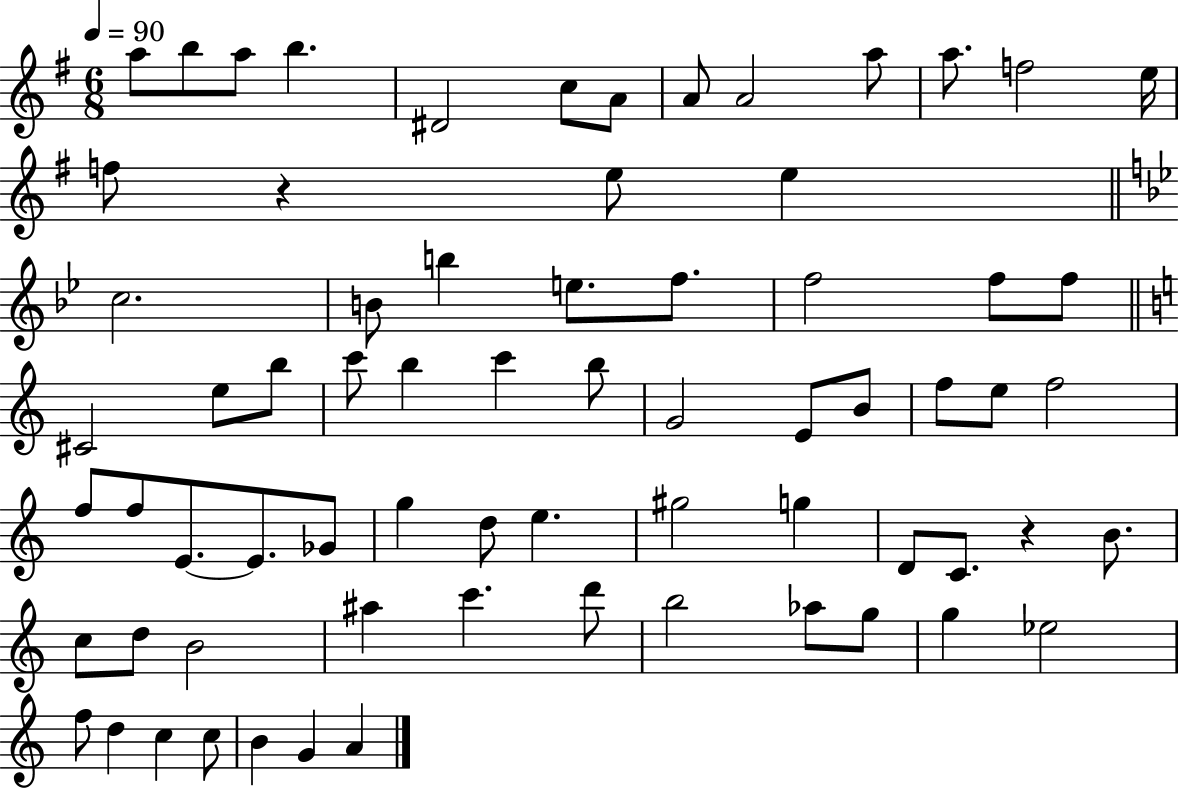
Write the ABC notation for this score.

X:1
T:
M:6/8
L:1/8
Q:1/4=90
K:G
a b a b3 | ^D4 c A | A A4 a | a3/2 =f4 e/2 |
=f z2 e e2 ||
K:Bb
c6 | =B =b2 =e3/2 f3/2 | f4 f f ||
K:C
^C4 e b | c' b2 c'2 b | G4 E B | f e f4 |
f f E3/2- E3/2 _G | g2 d e3 | ^g4 =g2 | D C3/2 z2 B3/2 |
c d B4 | ^a2 c'3 d' | b4 _a g | g2 _e4 |
f d2 c2 c | B2 G2 A2 |]